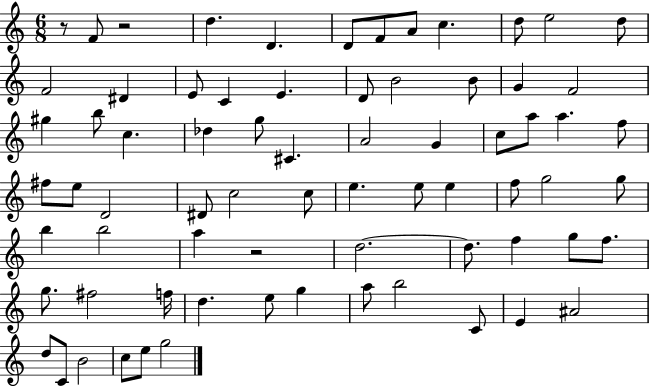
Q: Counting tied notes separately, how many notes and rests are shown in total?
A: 72